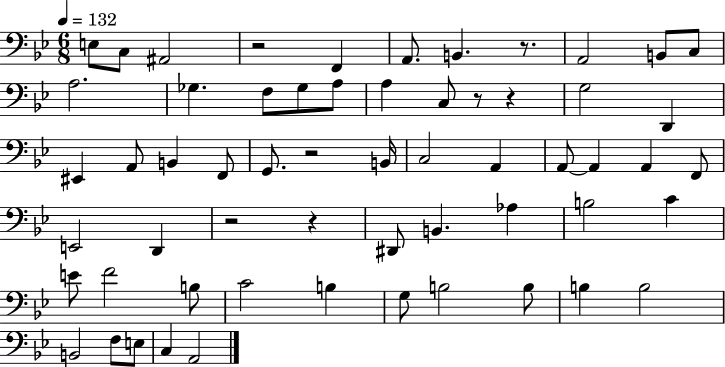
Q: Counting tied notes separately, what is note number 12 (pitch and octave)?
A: F3